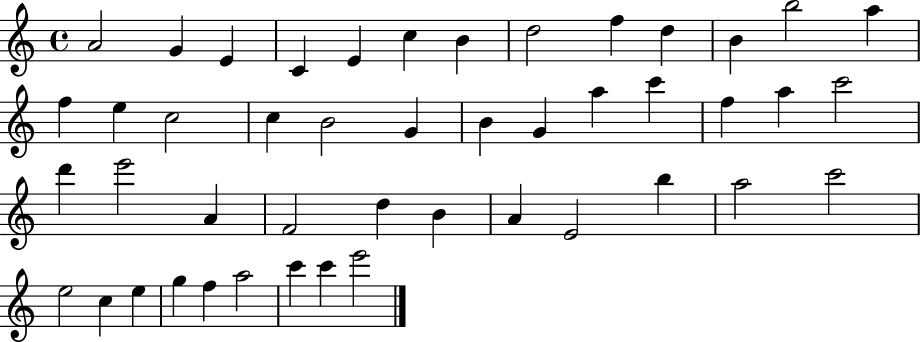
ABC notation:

X:1
T:
M:C
L:1/8
K:C
A4 G2 E2 | C2 E2 c2 B2 | d4 f2 d2 | B2 b4 a2 |
f2 e2 c4 | c2 B4 G2 | B2 G2 a2 c'2 | f2 a2 c'4 |
d'2 e'4 A2 | F4 d2 B2 | A2 E4 b2 | a4 c'4 |
e4 c2 e2 | g2 f2 a4 | c'2 c'2 e'4 |]